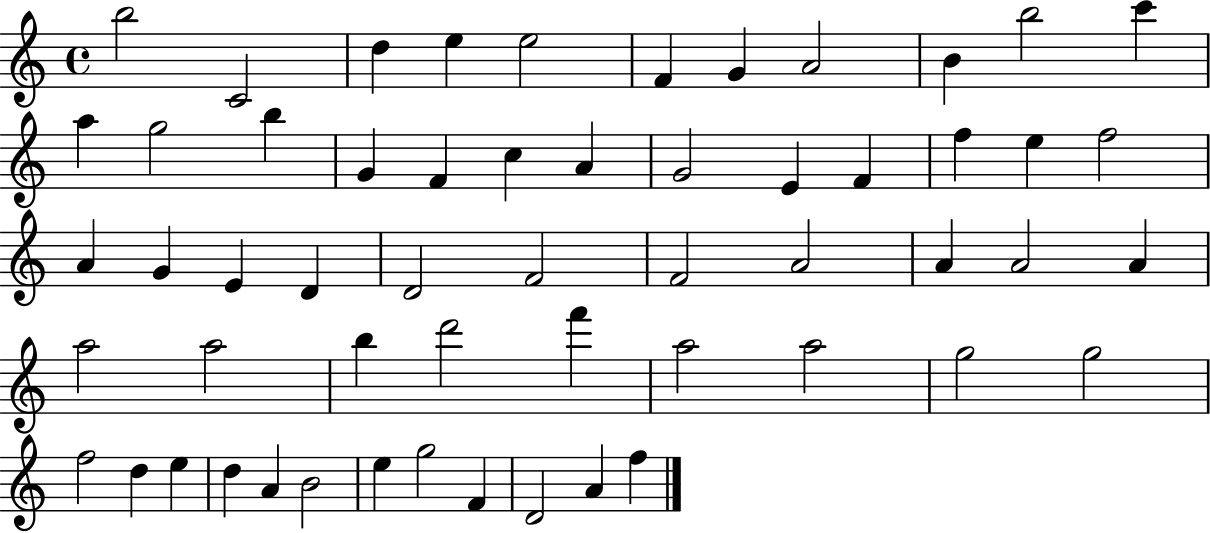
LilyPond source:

{
  \clef treble
  \time 4/4
  \defaultTimeSignature
  \key c \major
  b''2 c'2 | d''4 e''4 e''2 | f'4 g'4 a'2 | b'4 b''2 c'''4 | \break a''4 g''2 b''4 | g'4 f'4 c''4 a'4 | g'2 e'4 f'4 | f''4 e''4 f''2 | \break a'4 g'4 e'4 d'4 | d'2 f'2 | f'2 a'2 | a'4 a'2 a'4 | \break a''2 a''2 | b''4 d'''2 f'''4 | a''2 a''2 | g''2 g''2 | \break f''2 d''4 e''4 | d''4 a'4 b'2 | e''4 g''2 f'4 | d'2 a'4 f''4 | \break \bar "|."
}